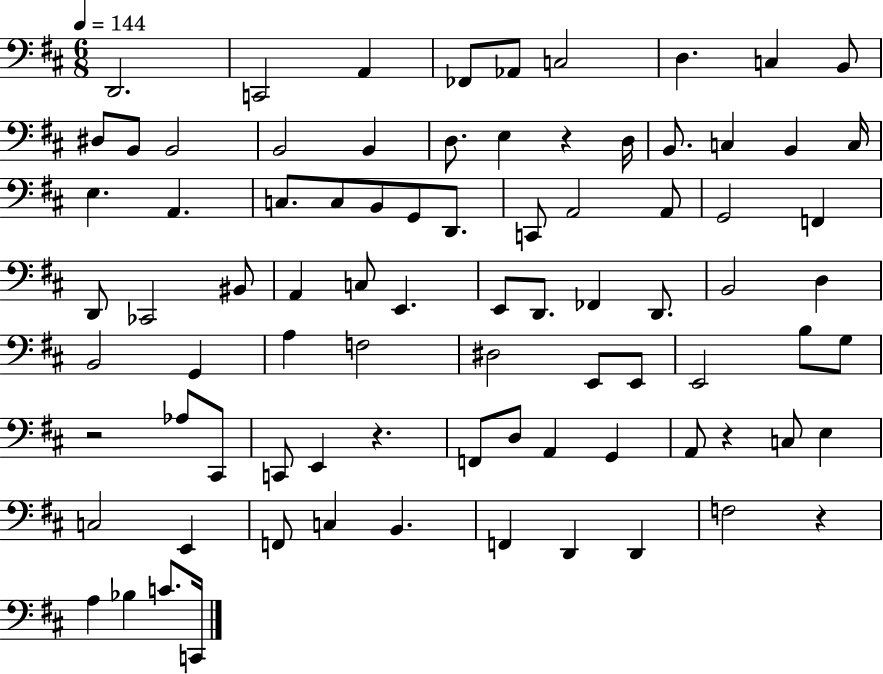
X:1
T:
M:6/8
L:1/8
Q:1/4=144
K:D clef=bass
D,,6 | =C,,4 A,,2 | _F,, _A,, =C,4 | D,3 =C,2 B,, |
^D, B,, B,,4 | B,,4 B,,2 | D,3/2 E,2 z2 D,/2 | B,,3/2 =C,2 B,,2 =C,/2 |
E,3 A,,3 | =C,3/2 =C, B,, G,, D,,3/2 | =C,, A,,4 A,, | G,,4 =F,,2 |
D,, _C,,4 ^B,, | A,,2 =C, E,,3 | E,, D,,3/2 _F,,2 D,,3/2 | B,,4 D,2 |
B,,4 G,,2 | A,2 =F,4 | ^D,4 E,, E,, | E,,4 B, G, |
z4 _A, C,, | =C,, E,,2 z3 | =F,, D, A,,2 G,,2 | A,, z2 =C, E,2 |
=C,4 E,,2 | =F,, =C,2 B,,3 | =F,,2 D,,2 D,,2 | =F,4 z2 |
A,2 _B,2 =C3/2 =C,,/2 |]